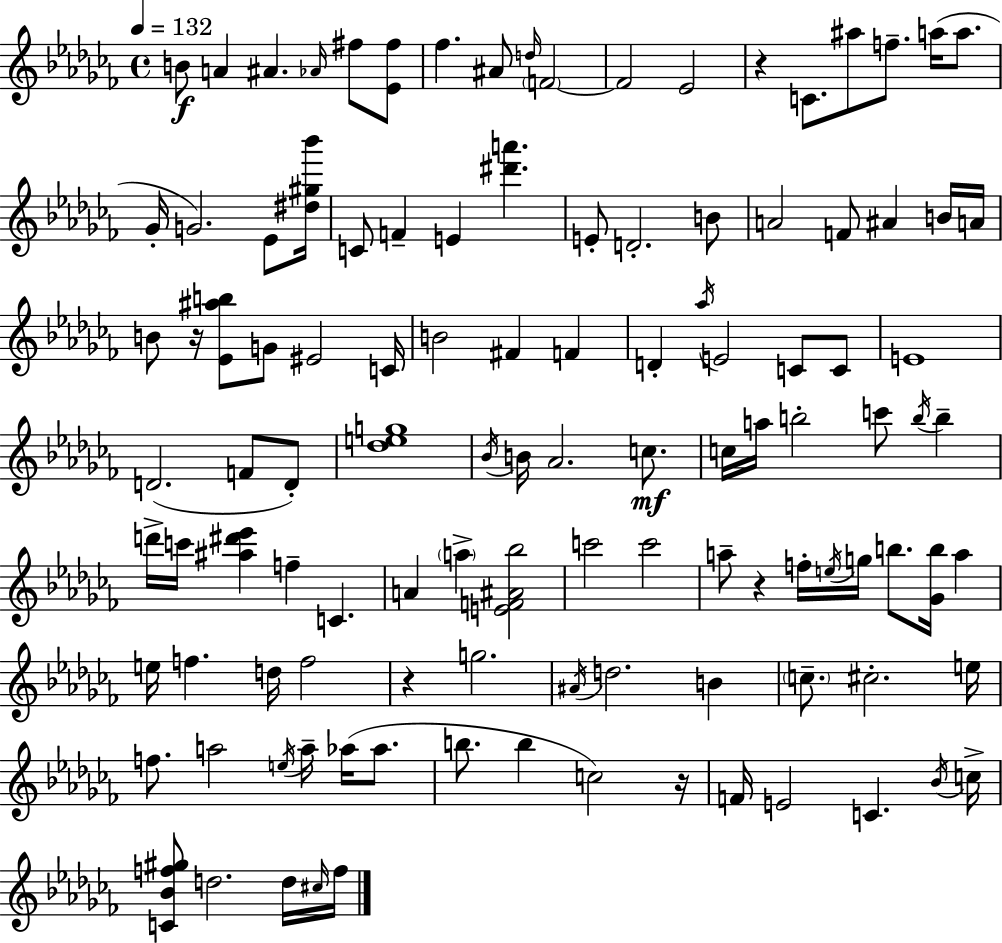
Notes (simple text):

B4/e A4/q A#4/q. {Ab4/s} F#5/e [Eb4,F#5]/e Fb5/q. A#4/e {D5/s} F4/h F4/h Eb4/h R/q C4/e. A#5/e F5/e. A5/s A5/e. Gb4/s G4/h. Eb4/e [D#5,G#5,Bb6]/s C4/e F4/q E4/q [D#6,A6]/q. E4/e D4/h. B4/e A4/h F4/e A#4/q B4/s A4/s B4/e R/s [Eb4,A#5,B5]/e G4/e E#4/h C4/s B4/h F#4/q F4/q D4/q {Ab5/s} E4/h C4/e C4/e E4/w D4/h. F4/e D4/e [Db5,E5,G5]/w {Bb4/s} B4/s Ab4/h. C5/e. C5/s A5/s B5/h C6/e {B5/s} B5/q D6/s C6/s [A#5,D#6,Eb6]/q F5/q C4/q. A4/q A5/q [E4,F4,A#4,Bb5]/h C6/h C6/h A5/e R/q F5/s {E5/s} G5/s B5/e. [Gb4,B5]/s A5/q E5/s F5/q. D5/s F5/h R/q G5/h. {A#4/s} D5/h. B4/q C5/e. C#5/h. E5/s F5/e. A5/h {E5/s} A5/s Ab5/s Ab5/e. B5/e. B5/q C5/h R/s F4/s E4/h C4/q. {Bb4/s} C5/s [C4,Bb4,F5,G#5]/e D5/h. D5/s {C#5/s} F5/s